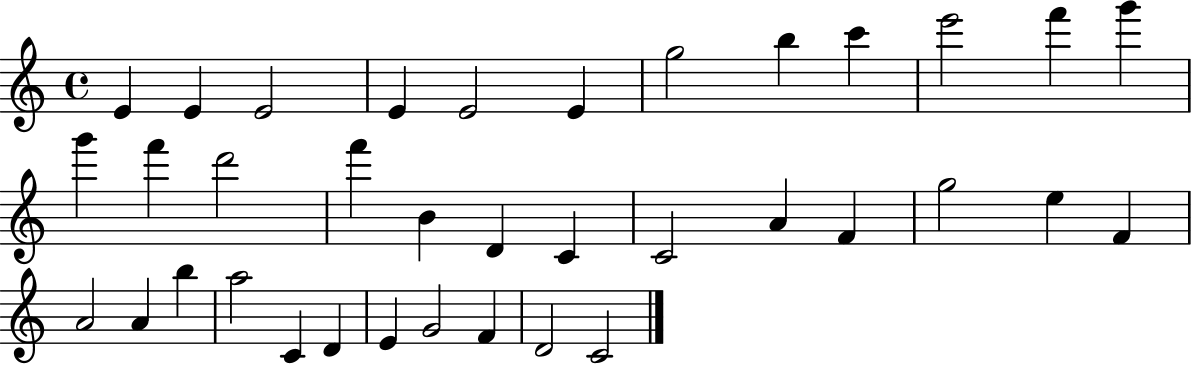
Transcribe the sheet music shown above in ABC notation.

X:1
T:
M:C
L:1/8
K:C
E2 E2 E4 | E2 E4 E2 | g4 b2 c'2 | e'4 f'2 g'2 |
g'2 f'2 d'4 | f'2 B2 D2 C2 | C4 A2 F2 | g4 e2 F2 |
A4 A2 b2 | a4 C2 D2 | E2 G4 F2 | D4 C4 |]